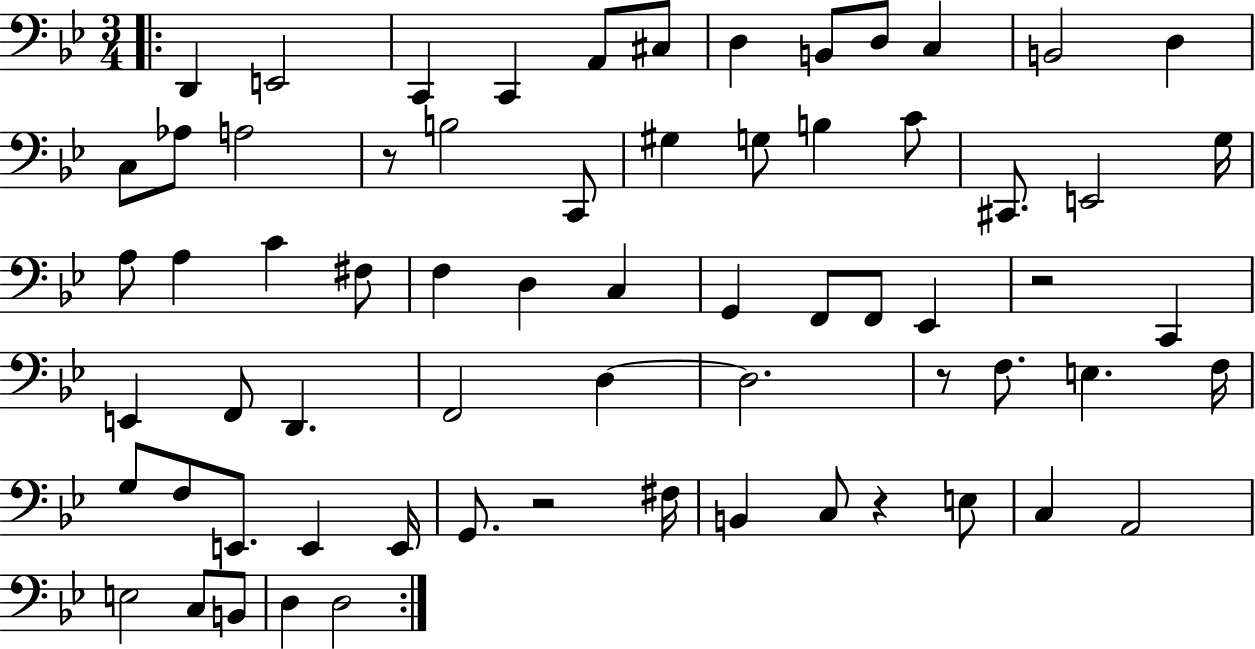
D2/q E2/h C2/q C2/q A2/e C#3/e D3/q B2/e D3/e C3/q B2/h D3/q C3/e Ab3/e A3/h R/e B3/h C2/e G#3/q G3/e B3/q C4/e C#2/e. E2/h G3/s A3/e A3/q C4/q F#3/e F3/q D3/q C3/q G2/q F2/e F2/e Eb2/q R/h C2/q E2/q F2/e D2/q. F2/h D3/q D3/h. R/e F3/e. E3/q. F3/s G3/e F3/e E2/e. E2/q E2/s G2/e. R/h F#3/s B2/q C3/e R/q E3/e C3/q A2/h E3/h C3/e B2/e D3/q D3/h